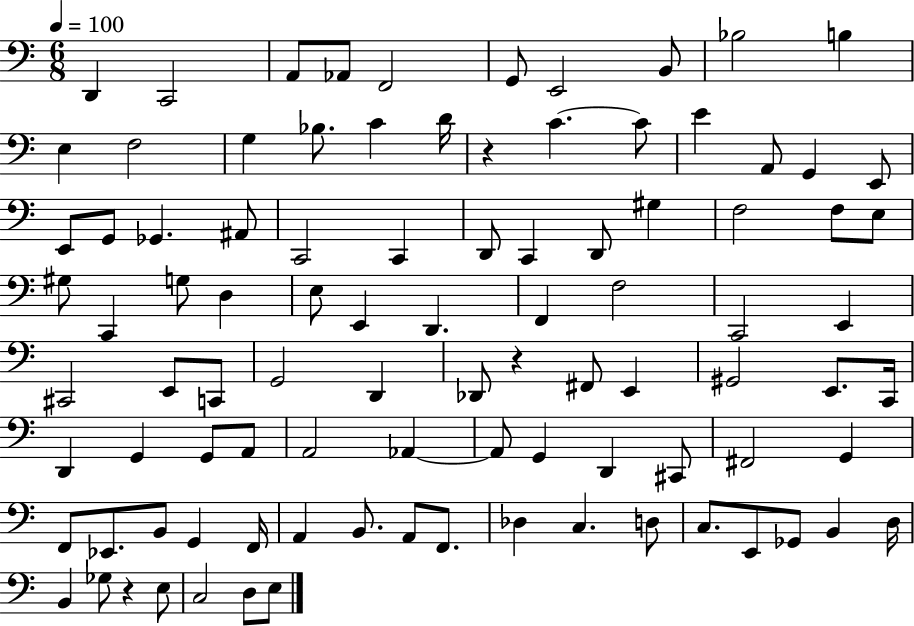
X:1
T:
M:6/8
L:1/8
Q:1/4=100
K:C clef=bass
D,,2 C,,4 | A,, _A,, F,,4 | G,, E,,4 B,, | _B,4 =B,2 |
E,2 F,4 | G,2 _B,3/2 C2 D/2 | z2 C3- C | E2 A,, G,,2 E,, |
E,, G,, _G,,3 ^A,, | C,,4 C,,2 | D,, C,,2 D,, ^G,2 | F,4 F, E, |
^G, C,,2 =G, D,2 | E, E,,2 D,,3 | F,,2 F,4 | C,,4 E,,2 |
^C,,4 E,, =C,, | G,,4 D,,2 | _D,, z2 ^F,, E,,2 | ^G,,4 E,,3/2 C,,/2 |
D,,2 G,,2 G,, A,, | A,,4 _A,,2- | _A,, G,,2 D,,2 ^C,, | ^F,,4 G,,2 |
F,, _E,,3/2 B,, G,,2 F,,/2 | A,,2 B,,3/2 A,, F,,3/2 | _D,2 C,3 =D, | C,3/2 E,, _G,, B,,2 D,/2 |
B,,2 _G, z2 E, | C,4 D, E, |]